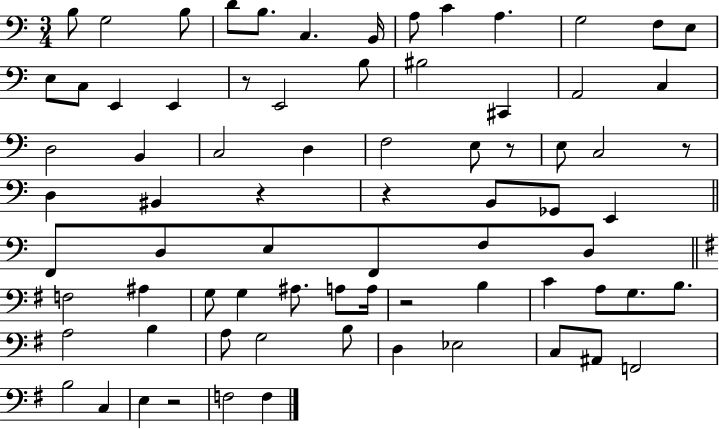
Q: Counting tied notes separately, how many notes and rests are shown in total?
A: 76